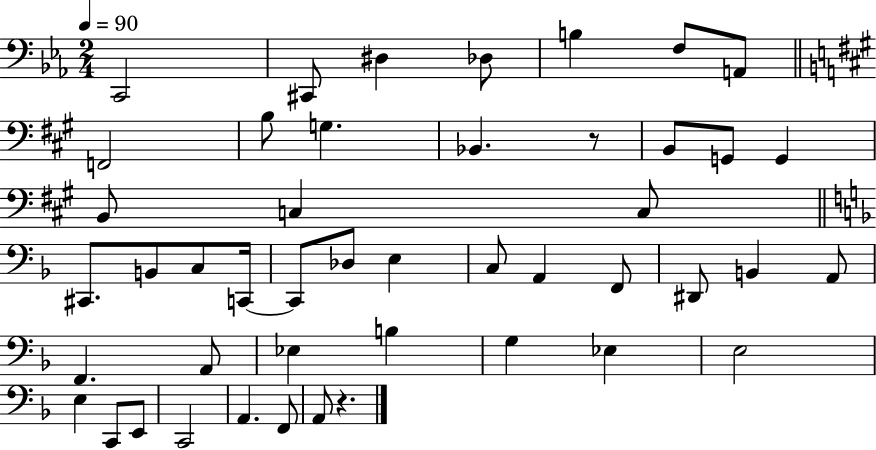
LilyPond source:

{
  \clef bass
  \numericTimeSignature
  \time 2/4
  \key ees \major
  \tempo 4 = 90
  c,2 | cis,8 dis4 des8 | b4 f8 a,8 | \bar "||" \break \key a \major f,2 | b8 g4. | bes,4. r8 | b,8 g,8 g,4 | \break b,8 c4 c8 | \bar "||" \break \key f \major cis,8. b,8 c8 c,16~ | c,8 des8 e4 | c8 a,4 f,8 | dis,8 b,4 a,8 | \break f,4. a,8 | ees4 b4 | g4 ees4 | e2 | \break e4 c,8 e,8 | c,2 | a,4. f,8 | a,8 r4. | \break \bar "|."
}